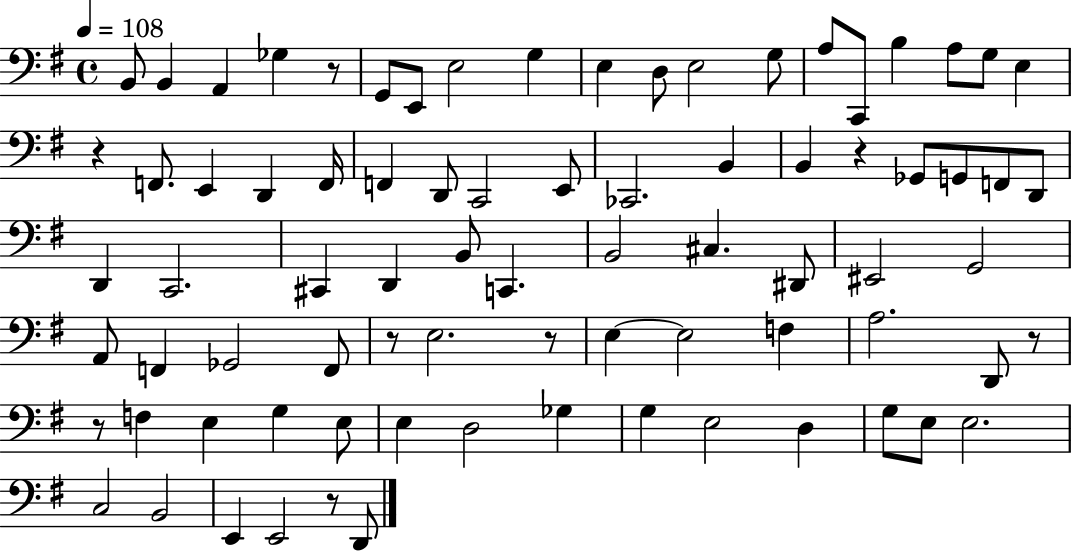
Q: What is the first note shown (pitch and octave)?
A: B2